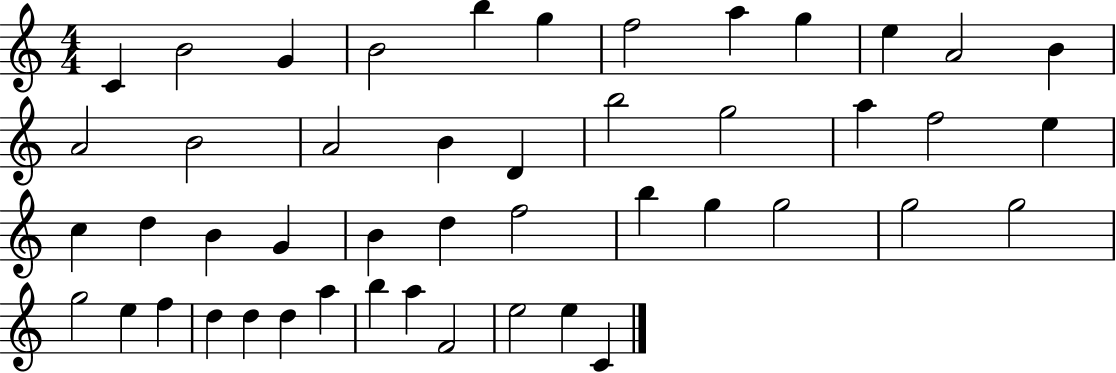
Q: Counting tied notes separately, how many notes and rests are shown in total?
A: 47